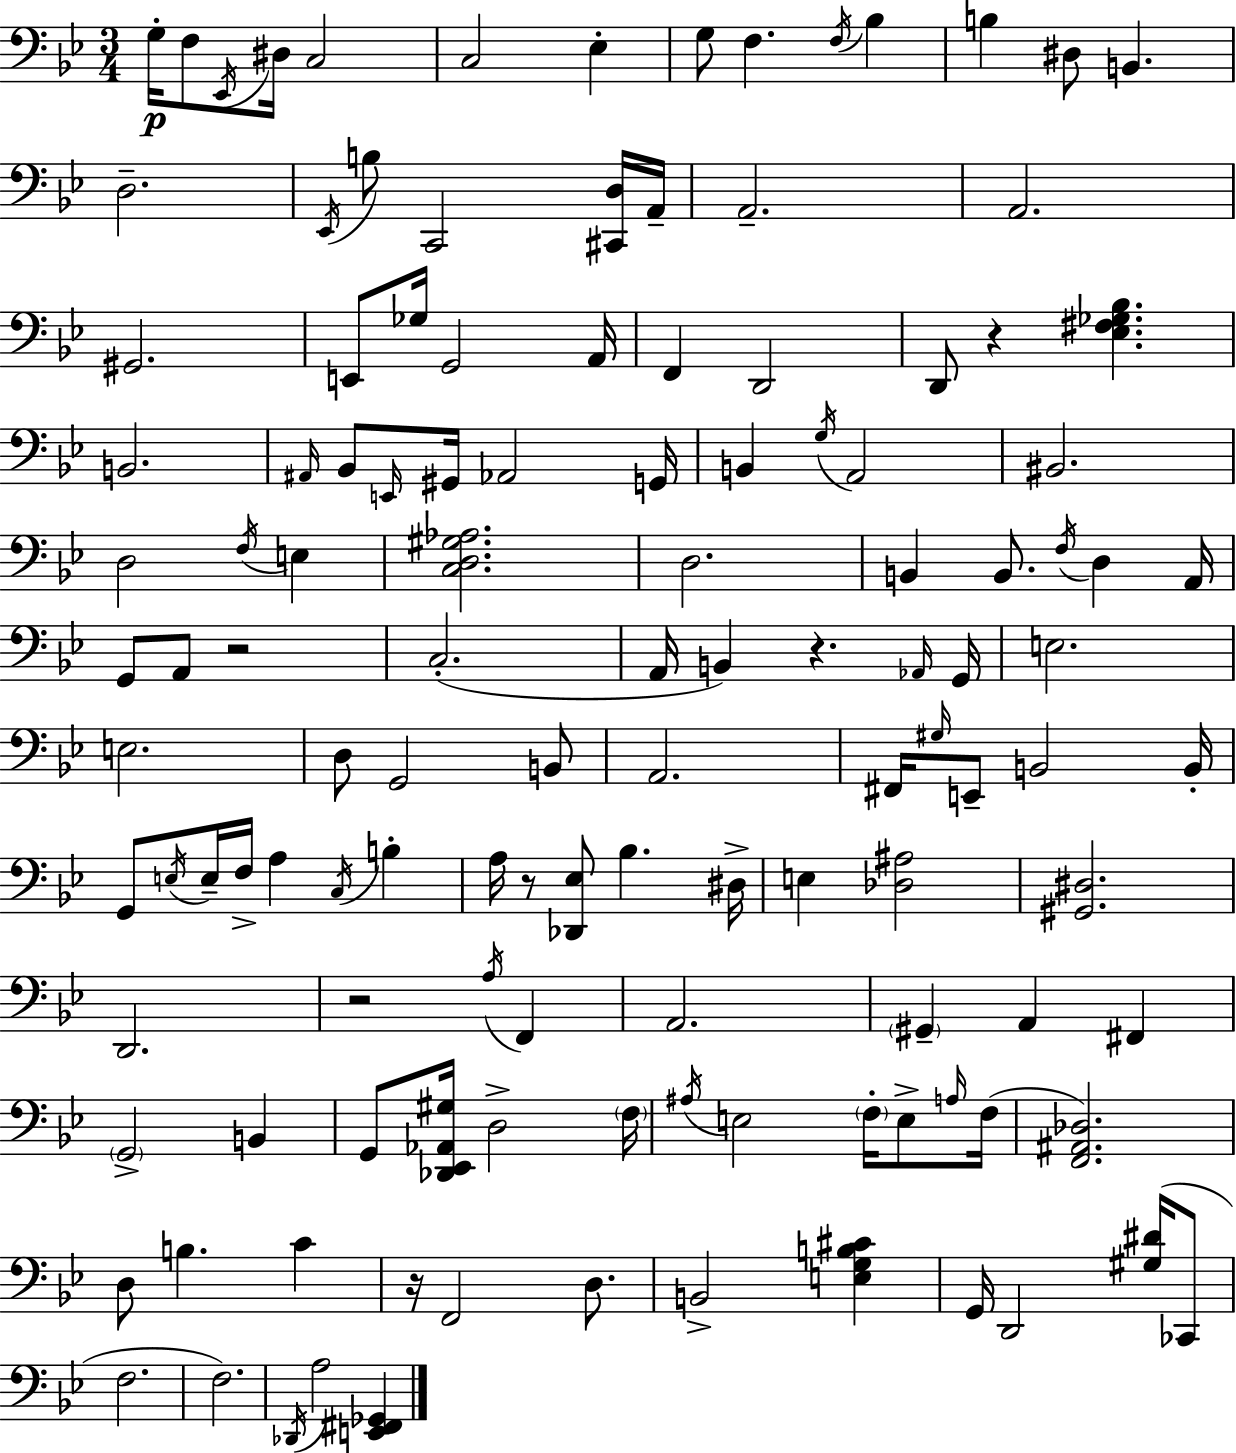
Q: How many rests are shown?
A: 6